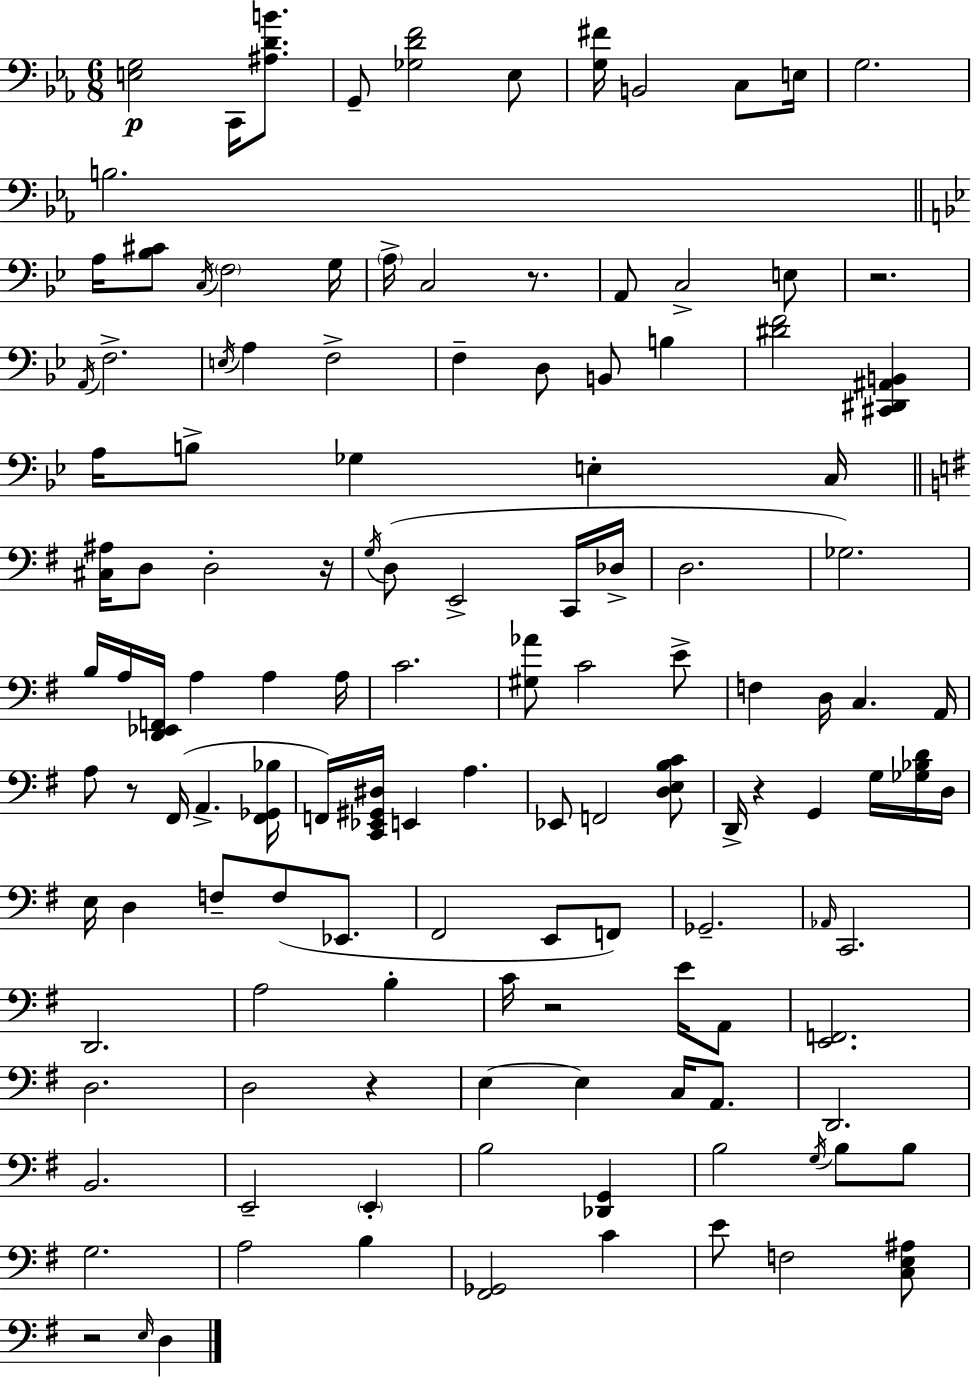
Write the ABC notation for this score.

X:1
T:
M:6/8
L:1/8
K:Cm clef=bass
!p![=E,G,]4 C,,/2 [^A,D=B]3/2 | !tenuto!G,, [_G,DF]4 E, | [G,^F]/2 =B,,4 C, =E,/2 | G,6 |
=B,6 ||
K:Bb clef=bass
A,/2 [B,^C] {/=C,/2} F,4 G,/2 | !accent!A,/2 C,4 z3/2 | A,, !accent!C,4 =E, | z6 |
{/A,,/2} !accent!F,6 | {/=E,/2} A,2 !accent!F,4 | !tenuto!F,2 D, =B,, =B,2 | [^DF]4 [^C,,^D,,^A,,=B,,]2 |
A,/2 !accent!=B, _G,2 .=E,2 C,/2 ||
K:G clef=bass
[^C,^A,]/2 D, .D,4 z/2 | {/G,/2} (D, !accent!E,,4 C,,/2 !accent!_D,/2 | D,6 | _G,6) |
B,/2 A,/2 [D,,_E,,=F,,]/2 A,2 A,2 A,/2 | C6 | [^G,_A] C4 !accent!E | =F,2 D,/2 C,3 A,,/2 |
A, z (F,,/2 !accent!A,,3 [F,,_G,,_B,]/2 | =F,,/2) [C,,_E,,^G,,^D,]/2 =E,,2 A,3 | _E,, =F,,4 [D,=E,B,C] | !accent!D,,/2 z2 G,,2 G,/2 [_G,_B,D]/2 D,/2 |
E,/2 D,2 !tenuto!=F, (=F, _E,,3/2 | F,,4 E,, =F,,) | !tenuto!_G,,6 | {_A,,/2} C,,6 |
D,,6 | A,4 .B,2 | C/2 z4 E/2 A,, | [E,,=F,,]6 |
D,6 | D,4 z2 | E,2- E,2 C,/2 A,,3/2 | D,,6 |
B,,6 | !tenuto!E,,4 .E,,2 | B,4 [_D,,G,,]2 | B,4 {/G,/2} B, B, |
G,6 | A,4 B,2 | [F,,_G,,]4 C2 | E =F,4 [C,E,^A,] |
z4 {E,/2} D,2 |]